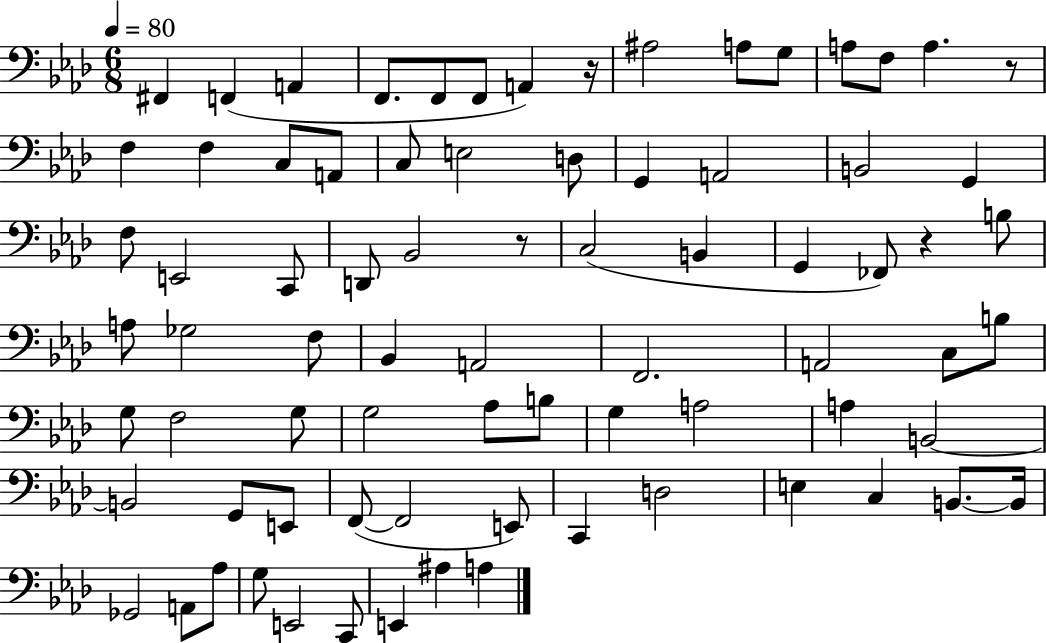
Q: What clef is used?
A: bass